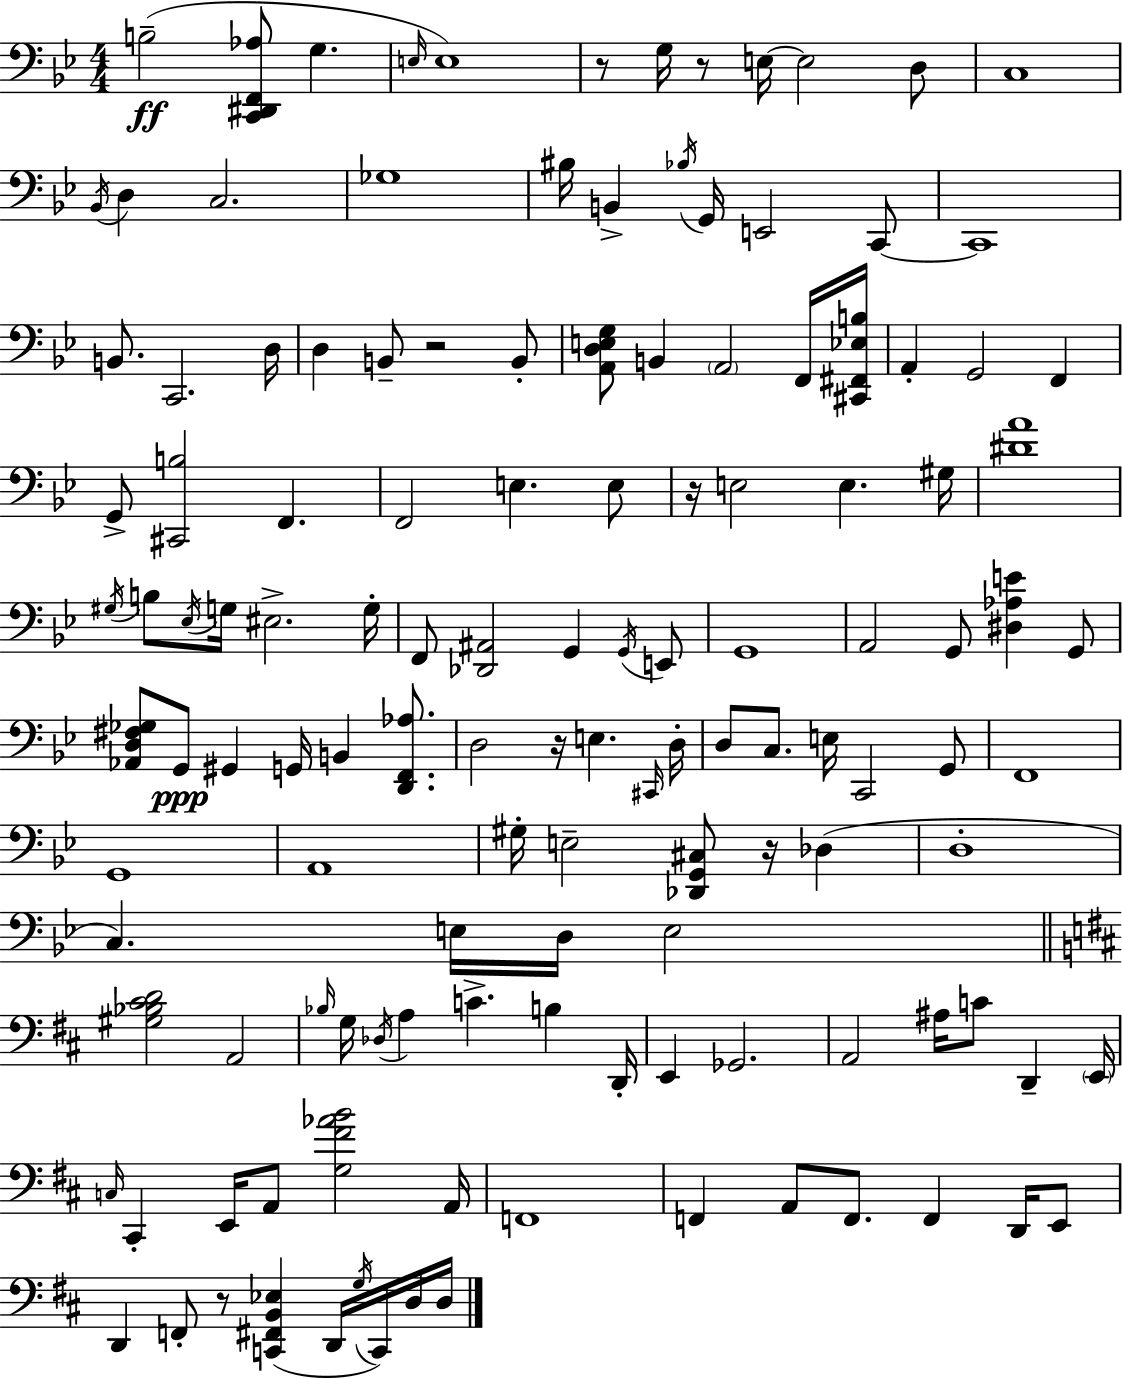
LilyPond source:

{
  \clef bass
  \numericTimeSignature
  \time 4/4
  \key g \minor
  b2--(\ff <c, dis, f, aes>8 g4. | \grace { e16 } e1) | r8 g16 r8 e16~ e2 d8 | c1 | \break \acciaccatura { bes,16 } d4 c2. | ges1 | bis16 b,4-> \acciaccatura { bes16 } g,16 e,2 c,8~ | c,1 | \break b,8. c,2. d16 | d4 b,8-- r2 b,8-. | <a, d e g>8 b,4 \parenthesize a,2 f,16 <cis, fis, ees b>16 | a,4-. g,2 f,4 | \break g,8-> <cis, b>2 f,4. | f,2 e4. e8 | r16 e2 e4. gis16 | <dis' a'>1 | \break \acciaccatura { gis16 } b8 \acciaccatura { ees16 } g16 eis2.-> g16-. | f,8 <des, ais,>2 g,4 \acciaccatura { g,16 } e,8 | g,1 | a,2 g,8 <dis aes e'>4 g,8 | \break <aes, d fis ges>8 g,8\ppp gis,4 g,16 b,4 <d, f, aes>8. | d2 r16 e4. \grace { cis,16 } d16-. | d8 c8. e16 c,2 g,8 | f,1 | \break g,1 | a,1 | gis16-. e2-- <des, g, cis>8 r16 des4( | d1-. | \break c4.) e16 d16 e2 | \bar "||" \break \key b \minor <gis bes cis' d'>2 a,2 | \grace { bes16 } g16 \acciaccatura { des16 } a4 c'4.-> b4 d,16-. | e,4 ges,2. | a,2 ais16 c'8 d,4-- \parenthesize e,16 | \break \grace { c16 } cis,4-. e,16 a,8 <g fis' aes' b'>2 a,16 | f,1 | f,4 a,8 f,8. f,4 d,16 e,8 | d,4 f,8-. r8 <c, fis, b, ees>4( d,16 \acciaccatura { g16 }) c,16 d16 d16 | \break \bar "|."
}